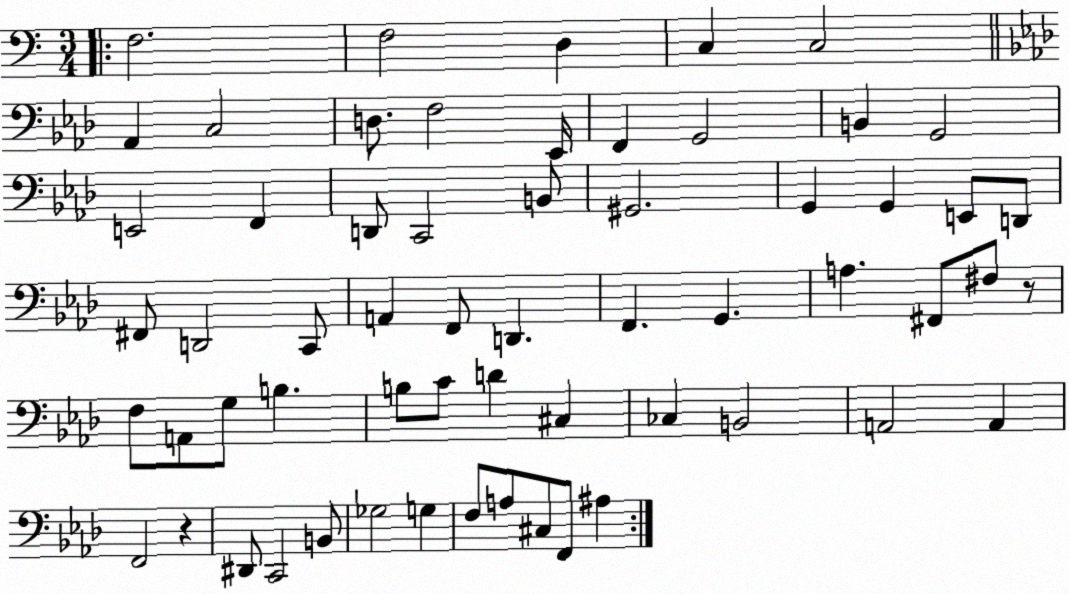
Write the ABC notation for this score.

X:1
T:
M:3/4
L:1/8
K:C clef=bass
|: F,6 | F,4 D,2 | C,2 C,4 ||
K:Ab clef=bass
A,,2 C,4 | =D,3/2 F,4 E,,/2 | F,,2 G,,4 | =B,,2 G,,4 |
=E,,4 F,,2 | =D,, C,,4 =B,, | ^G,,6 | G,,2 G,,2 =E,, =D,, |
^F,, =D,,4 C,, | =A,,2 F,, =D,,3 | F,,3 G,,3 | =A,3 ^F,, ^F, z |
F, =A,, G, =B,3 | =B, C =D2 ^C,2 | _C,2 =B,,4 | =A,,4 =A,,2 |
F,,4 z2 | ^D,, C,,4 =B,, | _G,4 =G,2 | F, =A, ^C, F,, ^A,2 :|